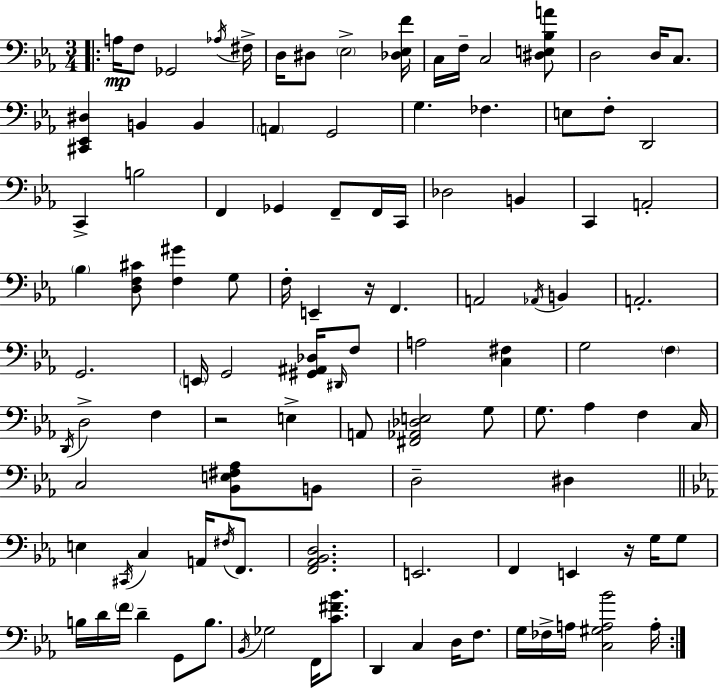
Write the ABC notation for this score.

X:1
T:
M:3/4
L:1/8
K:Eb clef=bass
|: !mp!=A,/2 F, _G,,4 {/_A,/2} !accent!^F,/2 | D,/2 ^D, !accent!E,4 [_D,E,F]/2 | C,/2 !tenuto!F,/2 C,4 [^D,=E,B,=A] | D,4 D,/2 C,3/2 |
[^C,,E,,^D,]2 =B,,2 =B,,2 | =A,,2 G,,4 | G,3 _F,3 | =E, .F, D,,4 |
!accent!C,,2 =B,4 | F,,2 _G,,2 !tenuto!F,, F,,/2 C,,/2 | _D,4 =B,,2 | C,,2 .=A,,4 |
B,2 [D,F,^C] [F,^G]2 =G, | .F,/2 !tenuto!=E,,2 z/2 F,,3 | =A,,4 {/_A,,/2} =B,,2 | .=A,,6 |
G,,6 | =E,,/2 G,,4 [^G,,^A,,_D,]/2 {^D,,/2} F, | =A,4 [C,^F,]2 | G,4 F,2 |
{/D,,/2} !accent!D,4 F,2 | z4 !accent!=E,2 | =A,, [^F,,_A,,_D,=E,]4 G, | G,3/2 A,2 F,2 C,/2 |
C,4 [B,,=E,^F,A,] =B,, | !tenuto!D,4 ^D,2 ||
K:Eb clef=bass
=E,2 {/^C,,/2} =C,2 =A,,/2 {/^F,/2} =F,,3/2 | [F,,A,,B,,D,]6 | =E,,6 | F,,2 =E,,2 z/2 G,/2 G, |
=B,/2 D/2 F/2 !tenuto!D2 G,, =B,3/2 | {/B,,/2} _G,4 F,,/2 [C^FB]3/2 | D,,2 C,2 D,/2 F,3/2 | G,/2 !accent!_F,/2 =A,/2 [C,^G,=A,B]4 .=A,/2 :|